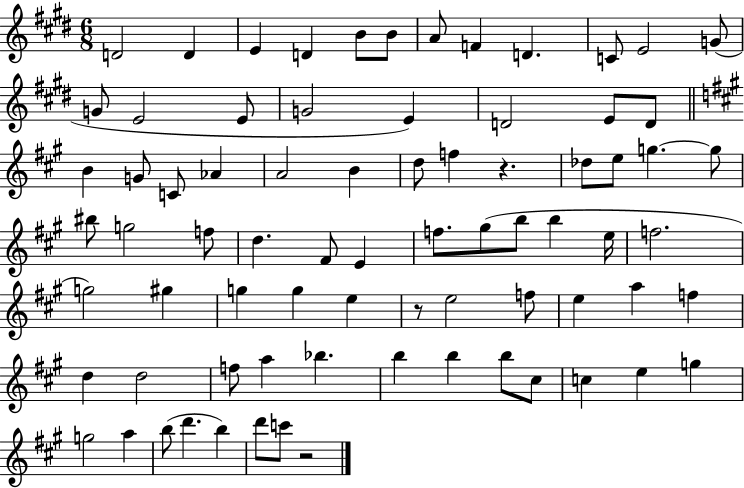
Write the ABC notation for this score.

X:1
T:
M:6/8
L:1/8
K:E
=D4 =D2 | E2 =D2 B B | A =F2 =D3 | =C E4 (=G |
=G E4 E | =G4 E2) | =D4 E =D ||
K:A
B2 =G =C _A2 | A4 B2 | d =f2 z3 | _d e =g3- =g |
^b =g4 =f | d3 F E2 | =f3/2 (g b b2 e/2 | =f6 |
=g4) ^g2 | =g2 =g2 e2 | z e4 =f | e2 a2 =f2 |
d2 d4 | =f a2 _b3 | b2 b2 b c | =c2 e2 =g2 |
=g4 a2 | (b d'3 b2) | d' =c' z4 |]